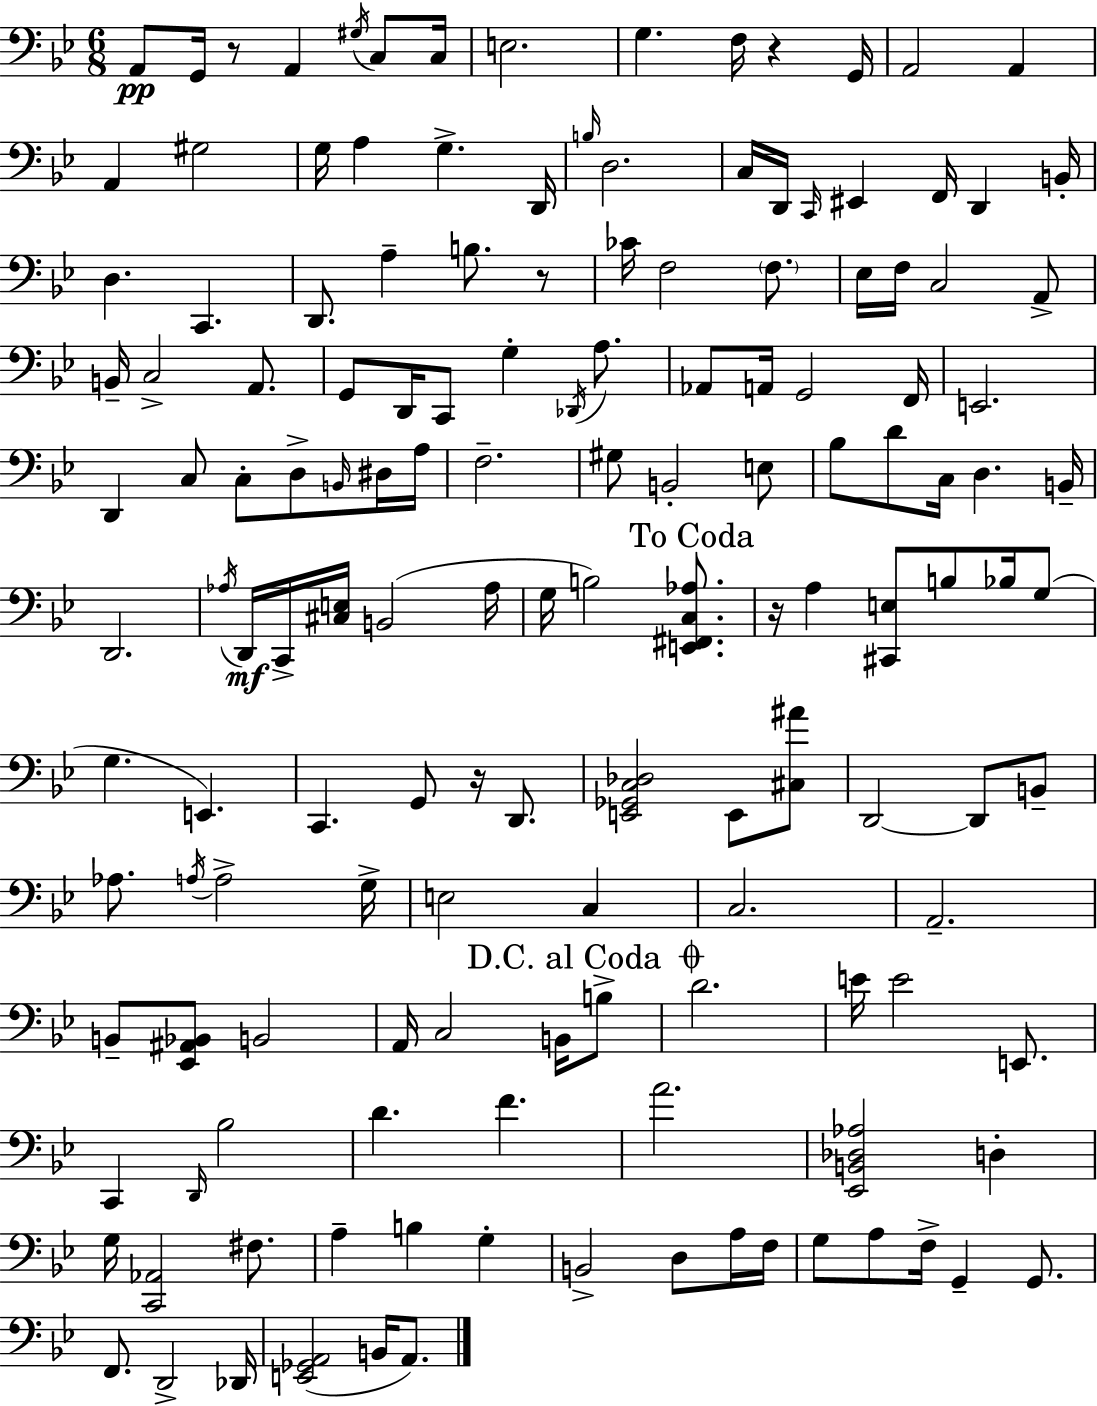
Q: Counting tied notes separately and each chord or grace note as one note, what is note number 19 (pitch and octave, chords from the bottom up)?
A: B3